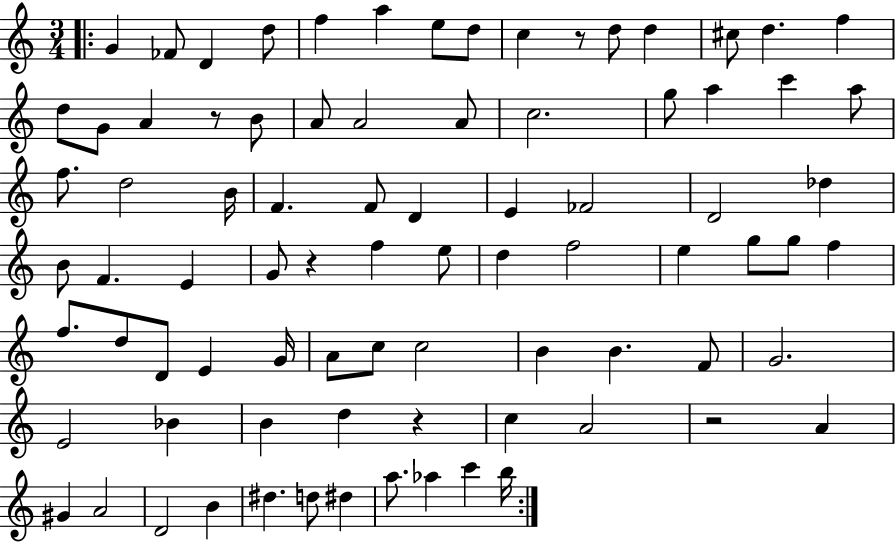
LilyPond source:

{
  \clef treble
  \numericTimeSignature
  \time 3/4
  \key c \major
  \repeat volta 2 { \bar ".|:" g'4 fes'8 d'4 d''8 | f''4 a''4 e''8 d''8 | c''4 r8 d''8 d''4 | cis''8 d''4. f''4 | \break d''8 g'8 a'4 r8 b'8 | a'8 a'2 a'8 | c''2. | g''8 a''4 c'''4 a''8 | \break f''8. d''2 b'16 | f'4. f'8 d'4 | e'4 fes'2 | d'2 des''4 | \break b'8 f'4. e'4 | g'8 r4 f''4 e''8 | d''4 f''2 | e''4 g''8 g''8 f''4 | \break f''8. d''8 d'8 e'4 g'16 | a'8 c''8 c''2 | b'4 b'4. f'8 | g'2. | \break e'2 bes'4 | b'4 d''4 r4 | c''4 a'2 | r2 a'4 | \break gis'4 a'2 | d'2 b'4 | dis''4. d''8 dis''4 | a''8. aes''4 c'''4 b''16 | \break }
}